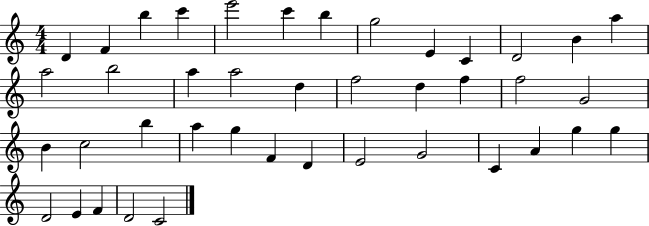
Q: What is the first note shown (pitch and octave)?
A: D4